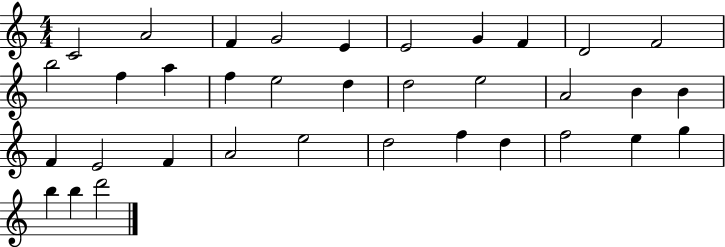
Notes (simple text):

C4/h A4/h F4/q G4/h E4/q E4/h G4/q F4/q D4/h F4/h B5/h F5/q A5/q F5/q E5/h D5/q D5/h E5/h A4/h B4/q B4/q F4/q E4/h F4/q A4/h E5/h D5/h F5/q D5/q F5/h E5/q G5/q B5/q B5/q D6/h